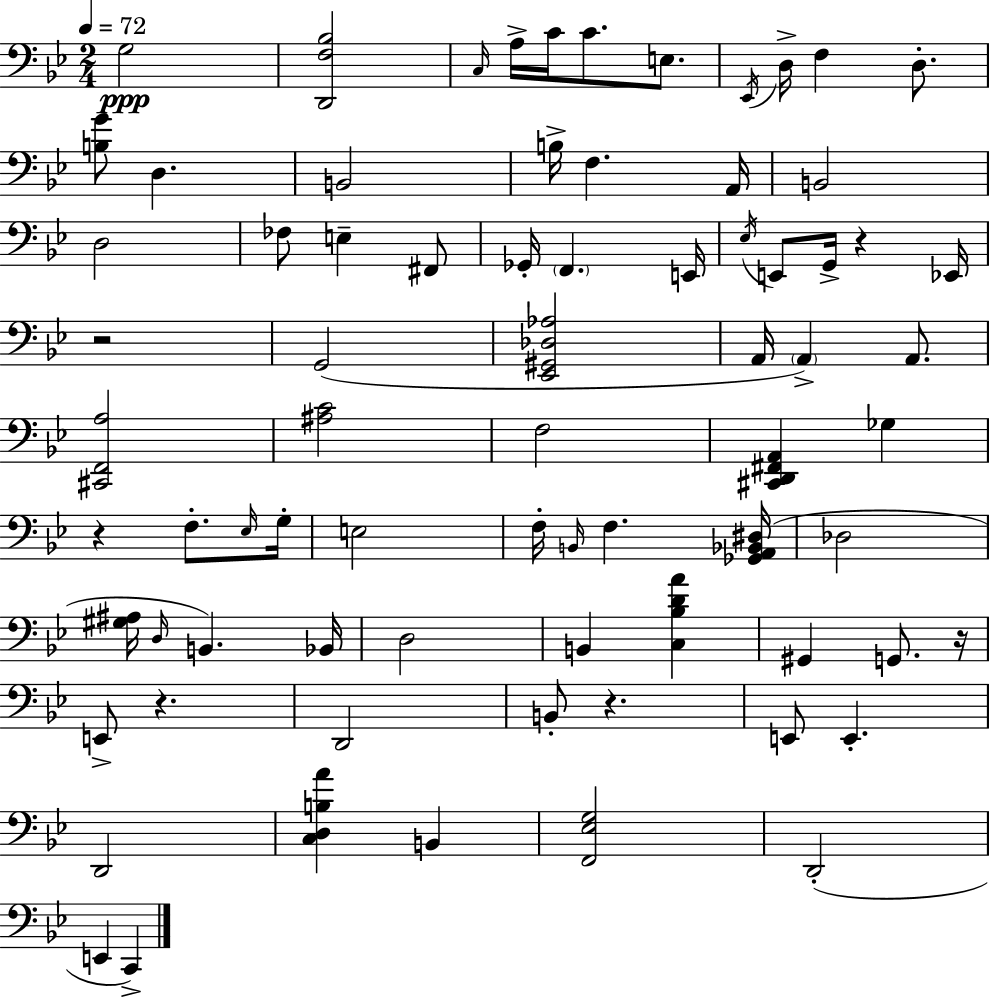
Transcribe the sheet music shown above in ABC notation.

X:1
T:
M:2/4
L:1/8
Q:1/4=72
K:Gm clef=bass
!ppp!G,4 | [D,,F,B,]4 | {C,/2} !accent!A,/2 C/2 C3/2 =E,3/2 | {/E,,/2} !accent!D,/2 F,2 .D,3/2 |
[=B,G] D,3 | =B,,4 | !accent!=B,/2 F,3 A,,/2 | =B,,4 |
D,4 | _F, !tenuto!=E,2 ^F,, | ._G,,/2 F,,3 =E,,/2 | {/E,/2} =E,, !accent!G,,/2 z2 _E,,/2 |
z4 | (G,,4 | [E,,^G,,_D,_A,]4 | A,,/2 !accent!A,,2) A,,3/2 |
[^C,,F,,A,]4 | [^A,C]4 | F,4 | [^C,,D,,^F,,A,,]2 _G,2 |
z2 .F,3/2 {E,/2} .G,/2 | =E,4 | .F,/2 {=B,,/2} F,3 ([_G,,A,,_B,,^D,]/2 | _D,4 |
[^G,^A,]/2 {D,/2} =B,,3) _B,,/2 | D,4 | =B,,2 [C,_B,DA]2 | ^G,,2 =G,,3/2 z/2 |
!accent!=E,, z3 | D,,4 | .=B,, z3 | =E,, .=E,,3 |
D,,4 | [C,D,=B,A]2 =B,,2 | [F,,E,G,]4 | (.D,,4 |
=E,,2 !accent!C,,2) |]